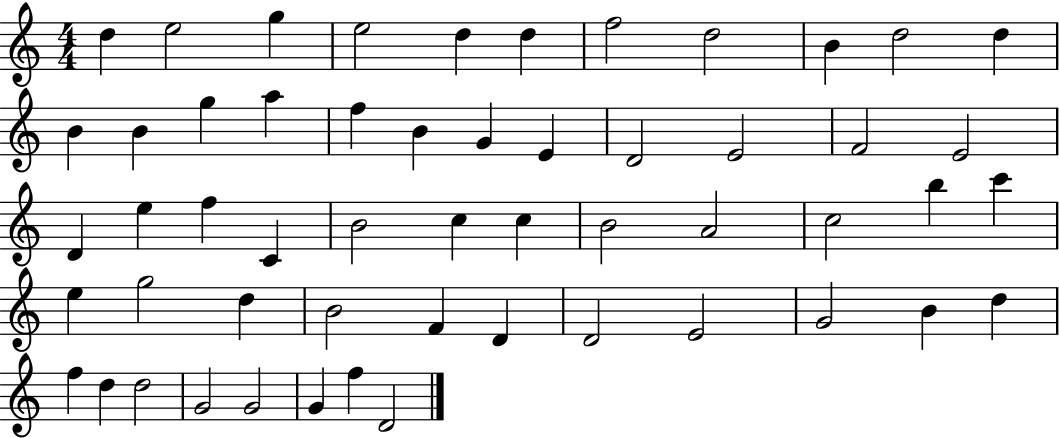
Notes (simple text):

D5/q E5/h G5/q E5/h D5/q D5/q F5/h D5/h B4/q D5/h D5/q B4/q B4/q G5/q A5/q F5/q B4/q G4/q E4/q D4/h E4/h F4/h E4/h D4/q E5/q F5/q C4/q B4/h C5/q C5/q B4/h A4/h C5/h B5/q C6/q E5/q G5/h D5/q B4/h F4/q D4/q D4/h E4/h G4/h B4/q D5/q F5/q D5/q D5/h G4/h G4/h G4/q F5/q D4/h